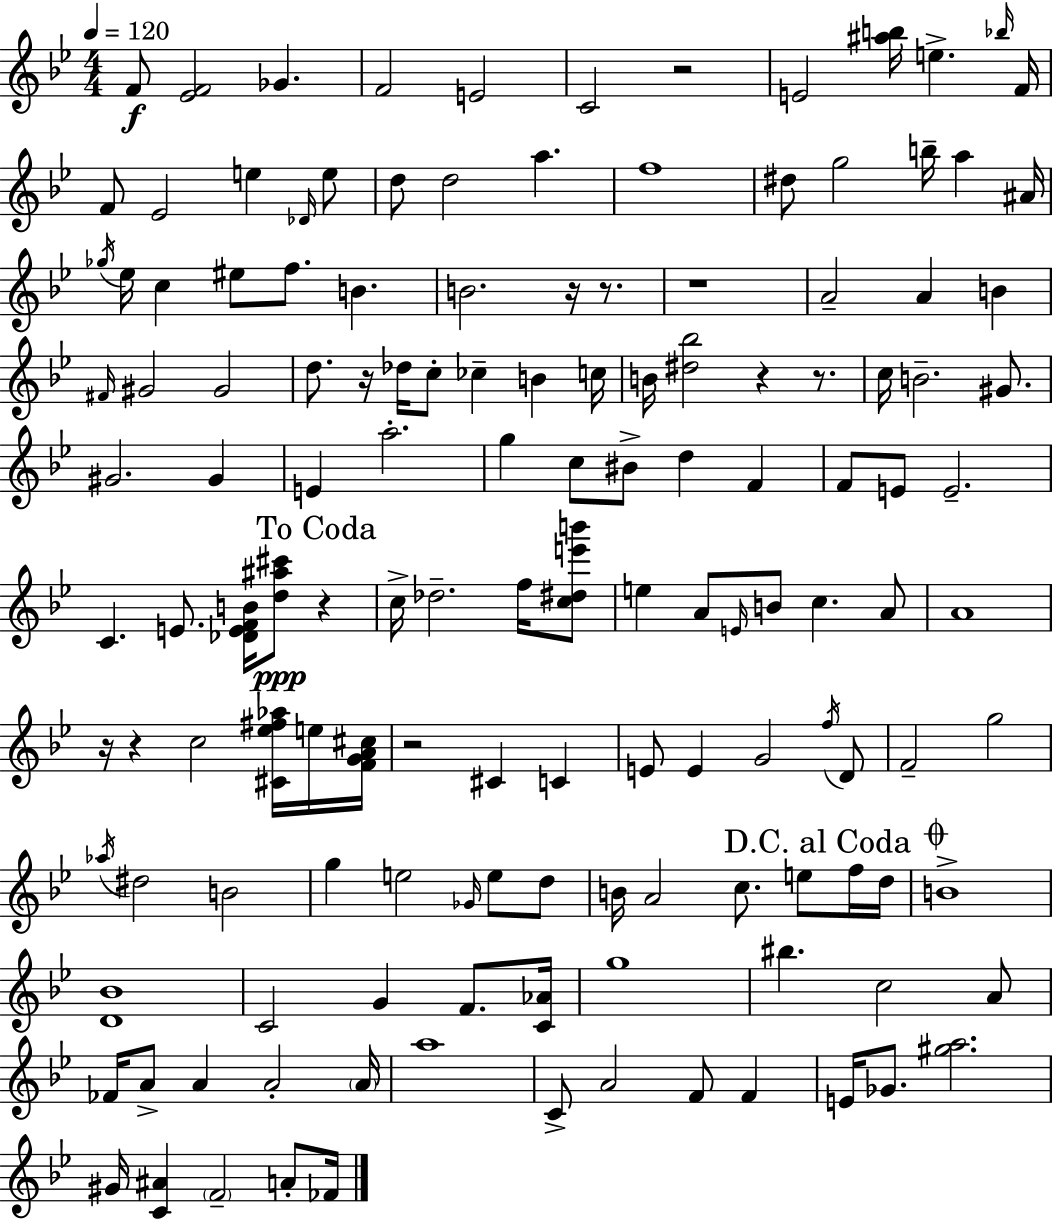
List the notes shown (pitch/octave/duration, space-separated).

F4/e [Eb4,F4]/h Gb4/q. F4/h E4/h C4/h R/h E4/h [A#5,B5]/s E5/q. {Bb5/s} F4/s F4/e Eb4/h E5/q {Db4/s} E5/e D5/e D5/h A5/q. F5/w D#5/e G5/h B5/s A5/q A#4/s {Gb5/s} Eb5/s C5/q E#5/e F5/e. B4/q. B4/h. R/s R/e. R/w A4/h A4/q B4/q {F#4/s} G#4/h G#4/h D5/e. R/s Db5/s C5/e Cb5/q B4/q C5/s B4/s [D#5,Bb5]/h R/q R/e. C5/s B4/h. G#4/e. G#4/h. G#4/q E4/q A5/h. G5/q C5/e B#4/e D5/q F4/q F4/e E4/e E4/h. C4/q. E4/e. [Db4,E4,F4,B4]/s [D5,A#5,C#6]/e R/q C5/s Db5/h. F5/s [C5,D#5,E6,B6]/e E5/q A4/e {E4/s} B4/e C5/q. A4/e A4/w R/s R/q C5/h [C#4,Eb5,F#5,Ab5]/s E5/s [F4,G4,A4,C#5]/s R/h C#4/q C4/q E4/e E4/q G4/h {F5/s} D4/e F4/h G5/h {Ab5/s} D#5/h B4/h G5/q E5/h {Gb4/s} E5/e D5/e B4/s A4/h C5/e. E5/e F5/s D5/s B4/w [D4,Bb4]/w C4/h G4/q F4/e. [C4,Ab4]/s G5/w B#5/q. C5/h A4/e Fb4/s A4/e A4/q A4/h A4/s A5/w C4/e A4/h F4/e F4/q E4/s Gb4/e. [G#5,A5]/h. G#4/s [C4,A#4]/q F4/h A4/e Fb4/s